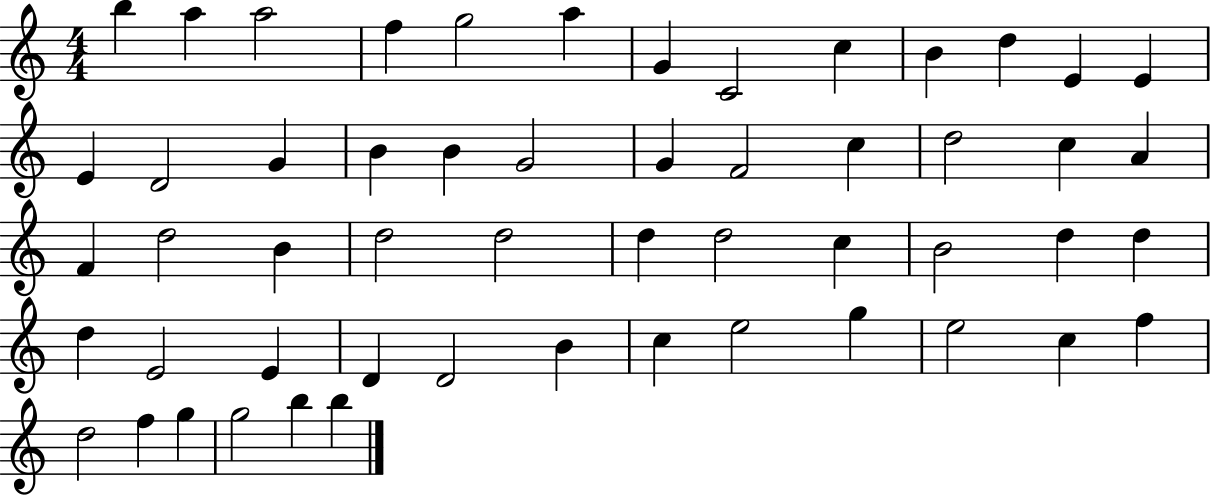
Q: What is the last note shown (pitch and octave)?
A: B5